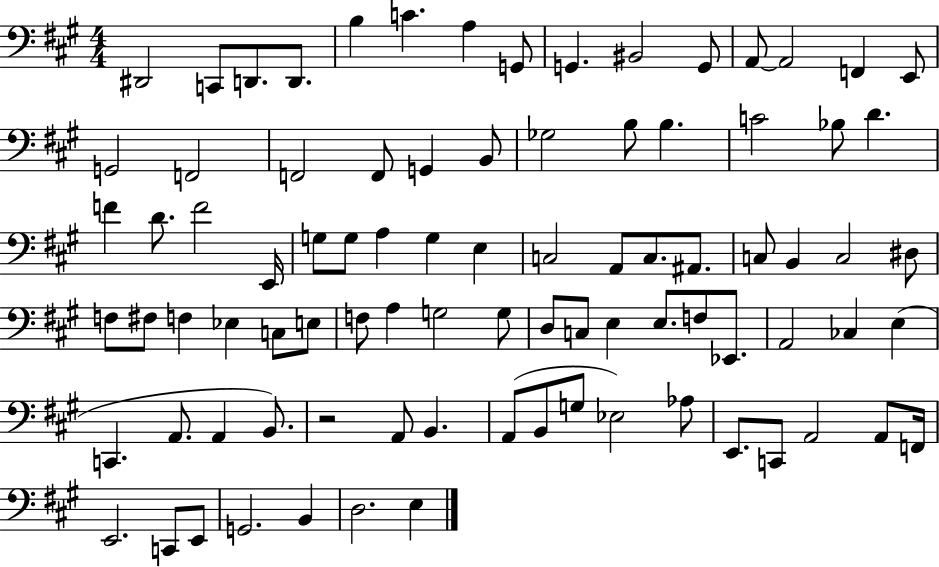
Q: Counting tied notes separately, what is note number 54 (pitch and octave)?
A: G3